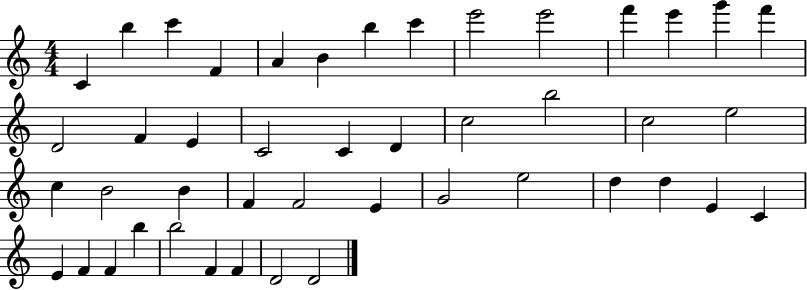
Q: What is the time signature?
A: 4/4